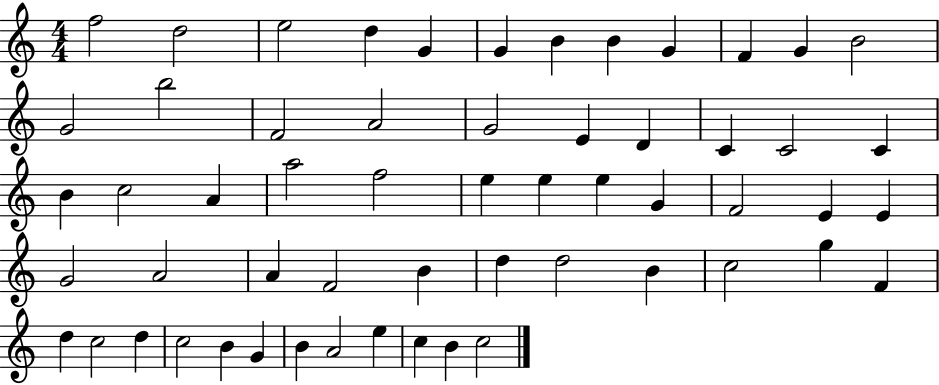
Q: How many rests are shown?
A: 0